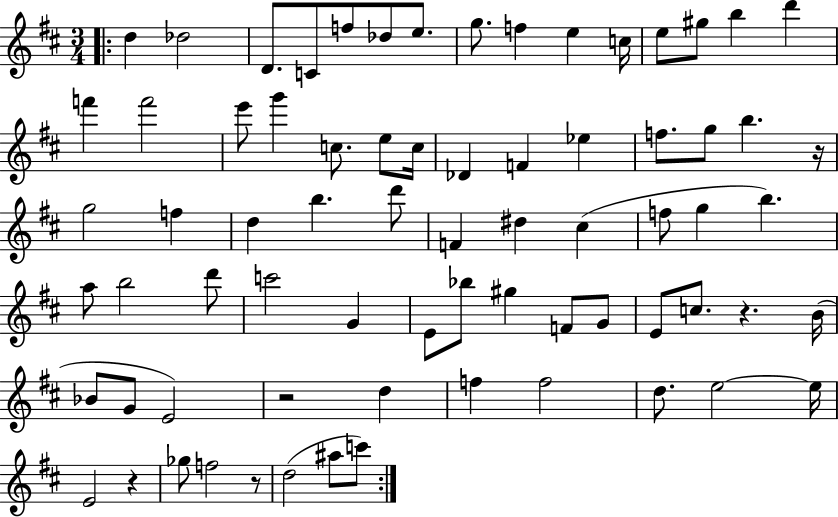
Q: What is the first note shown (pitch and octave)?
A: D5